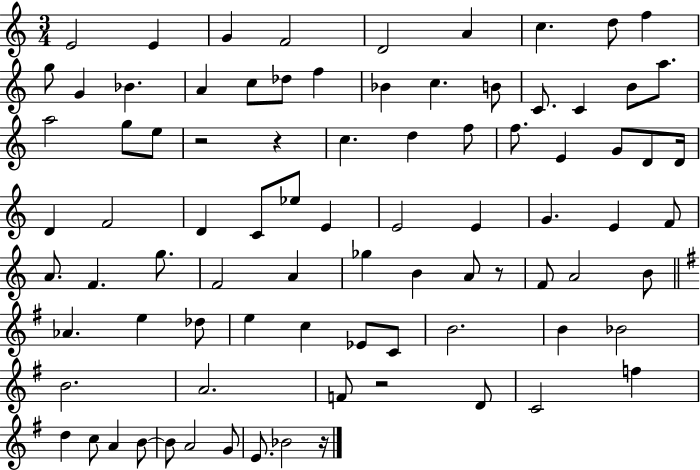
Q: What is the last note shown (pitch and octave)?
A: Bb4